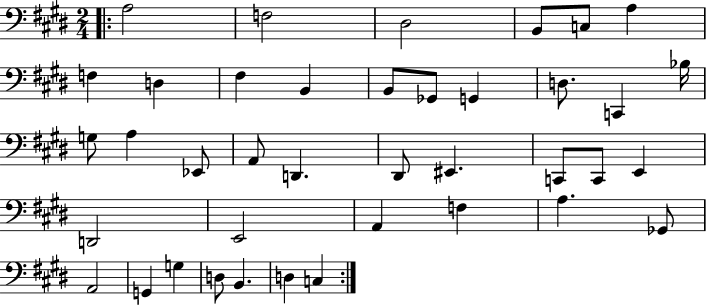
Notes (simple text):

A3/h F3/h D#3/h B2/e C3/e A3/q F3/q D3/q F#3/q B2/q B2/e Gb2/e G2/q D3/e. C2/q Bb3/s G3/e A3/q Eb2/e A2/e D2/q. D#2/e E#2/q. C2/e C2/e E2/q D2/h E2/h A2/q F3/q A3/q. Gb2/e A2/h G2/q G3/q D3/e B2/q. D3/q C3/q